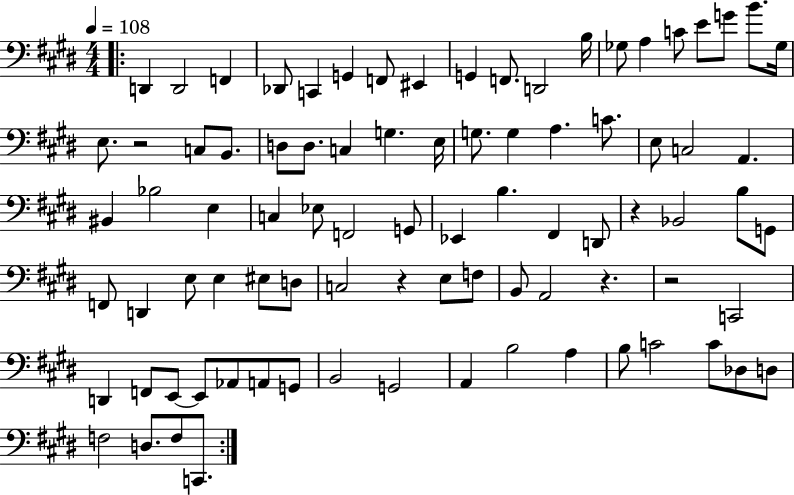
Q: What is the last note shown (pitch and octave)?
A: C2